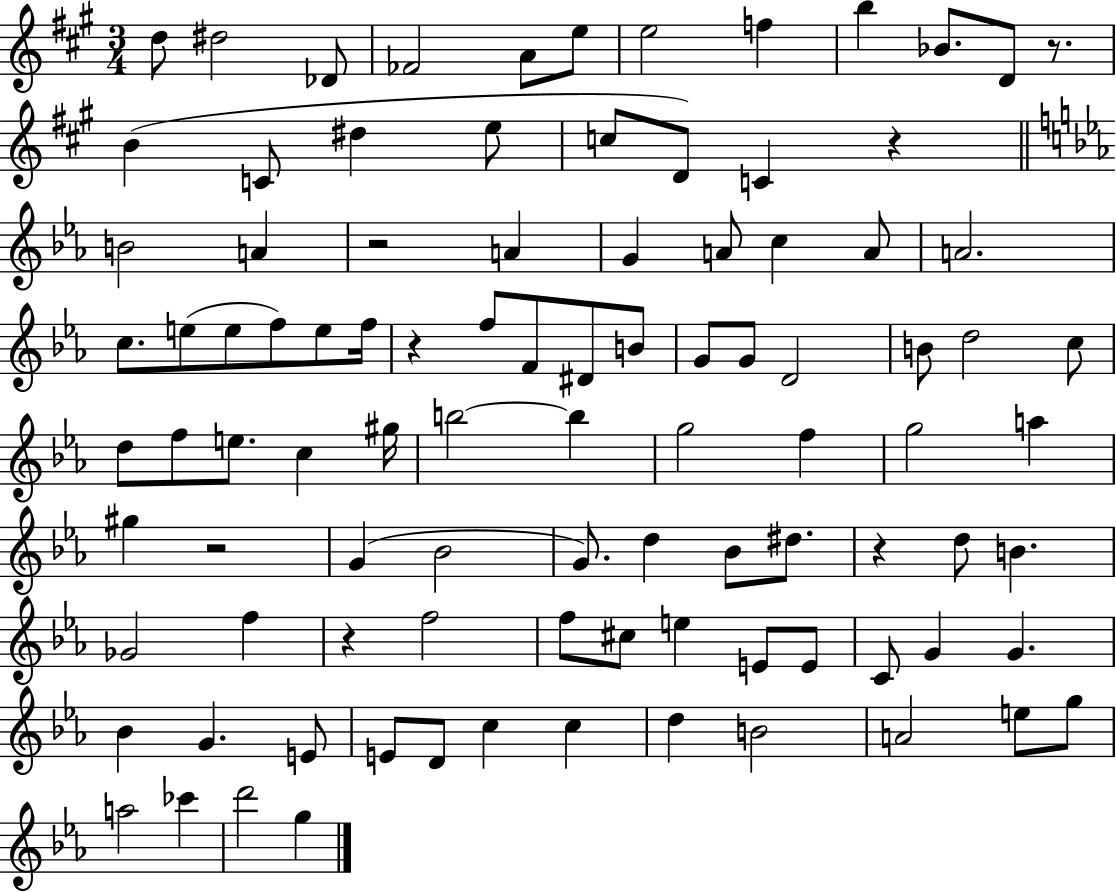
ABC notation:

X:1
T:
M:3/4
L:1/8
K:A
d ^d4 _D | _F4 A e | e4 =f2 | b2 _B3/2 D z3/2 |
(B2 =C ^d2 e | =c D) =C2 z2 ||
K:Cm
=B4 =A2 | z4 =A2 | G2 =A c2 =A | =A6 |
c3/2 (=e =e f) =e f/2 | z2 f F ^D =B | G G D4 | =B d4 c |
d f =e3/2 c2 ^g/2 | =b4- =b2 | g4 f2 | g4 =a2 |
^g2 z4 | (G2 B4 | G3/2) d2 B ^d3/2 | z2 d =B3 |
_G4 f2 | z2 f4 | f ^c =e2 =E =E | C G2 G3 |
B2 G3 =E | =E D c2 c2 | d2 =B4 | =A4 =e g |
=a4 _c'2 | d'4 g2 |]